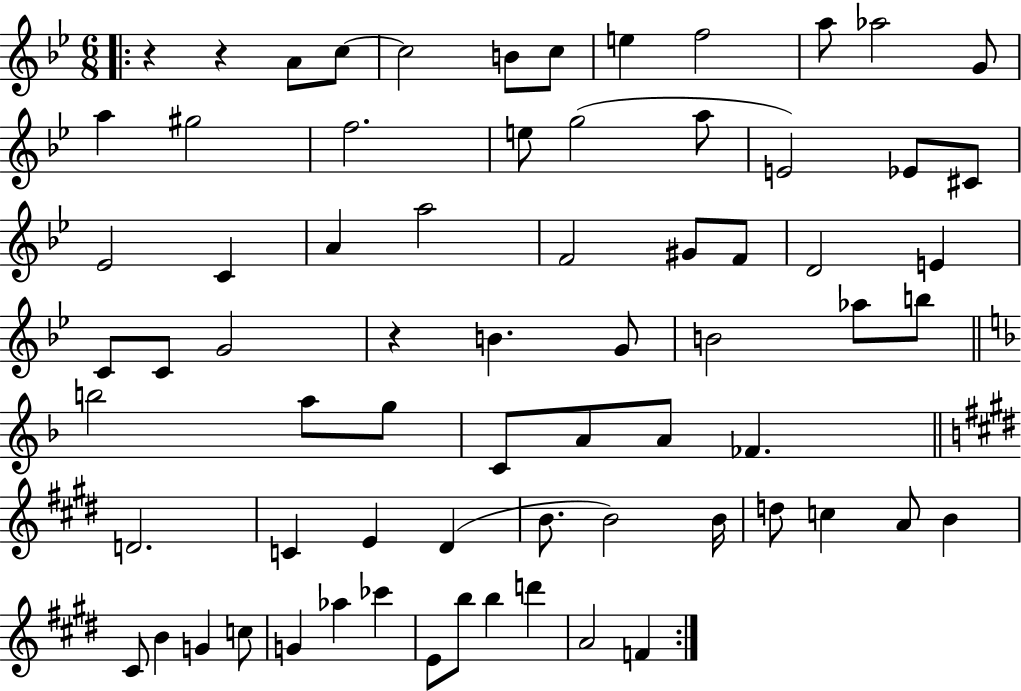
{
  \clef treble
  \numericTimeSignature
  \time 6/8
  \key bes \major
  \repeat volta 2 { \bar ".|:" r4 r4 a'8 c''8~ | c''2 b'8 c''8 | e''4 f''2 | a''8 aes''2 g'8 | \break a''4 gis''2 | f''2. | e''8 g''2( a''8 | e'2) ees'8 cis'8 | \break ees'2 c'4 | a'4 a''2 | f'2 gis'8 f'8 | d'2 e'4 | \break c'8 c'8 g'2 | r4 b'4. g'8 | b'2 aes''8 b''8 | \bar "||" \break \key f \major b''2 a''8 g''8 | c'8 a'8 a'8 fes'4. | \bar "||" \break \key e \major d'2. | c'4 e'4 dis'4( | b'8. b'2) b'16 | d''8 c''4 a'8 b'4 | \break cis'8 b'4 g'4 c''8 | g'4 aes''4 ces'''4 | e'8 b''8 b''4 d'''4 | a'2 f'4 | \break }
}